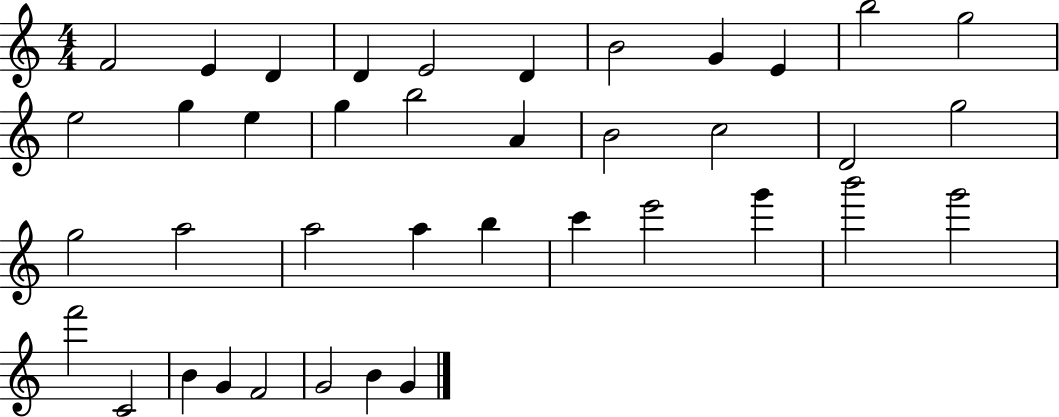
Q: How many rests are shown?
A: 0